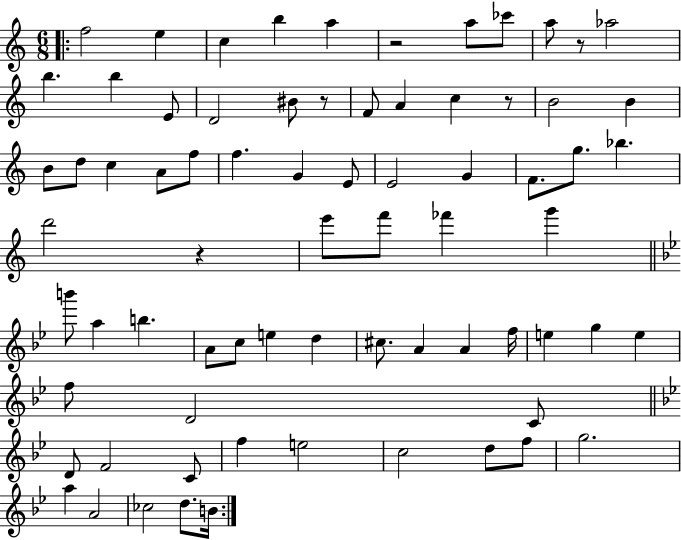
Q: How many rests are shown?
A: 5